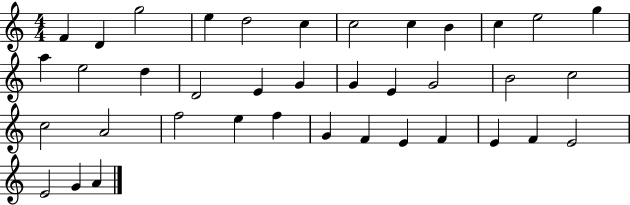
X:1
T:
M:4/4
L:1/8
K:C
F2 D2 g4 | e2 d4 c2 | c4 c2 B2 | c2 e4 g2 |
a2 e4 d2 | D4 E2 G2 | G2 E2 G4 | B4 c4 |
c4 A4 | f4 e2 f2 | G2 F2 E2 F2 | E2 F2 E4 |
E4 G2 A2 |]